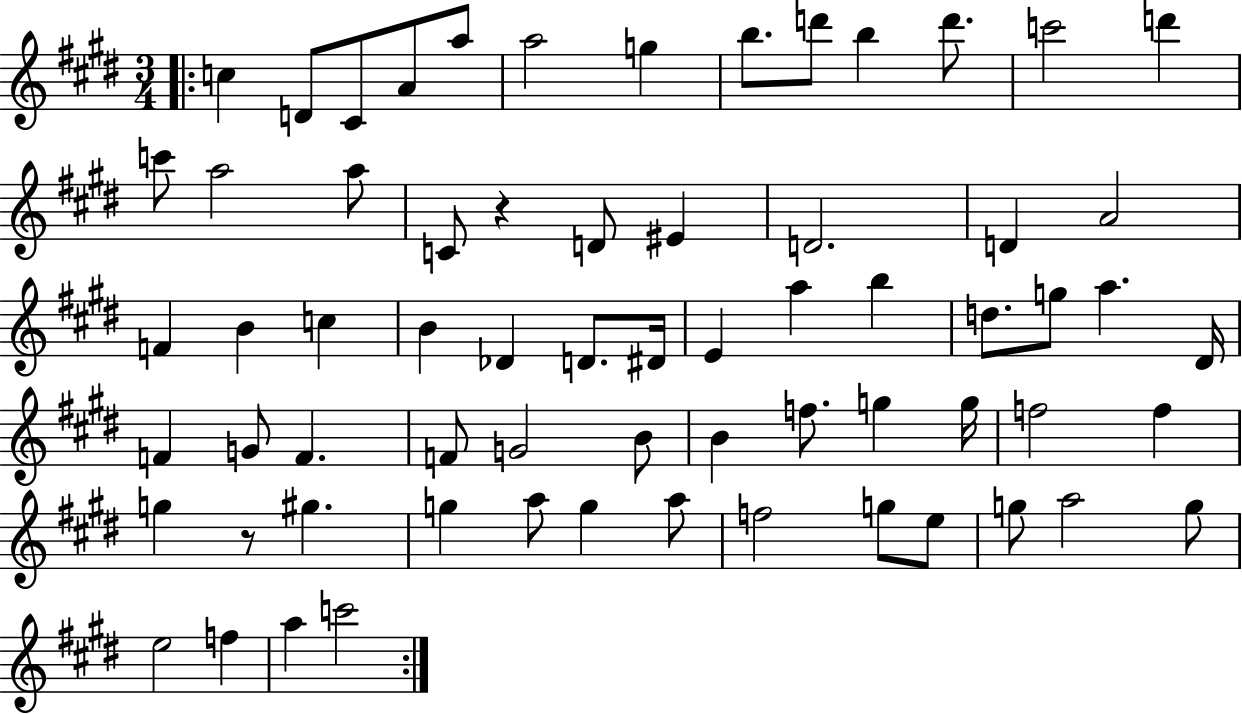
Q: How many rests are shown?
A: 2